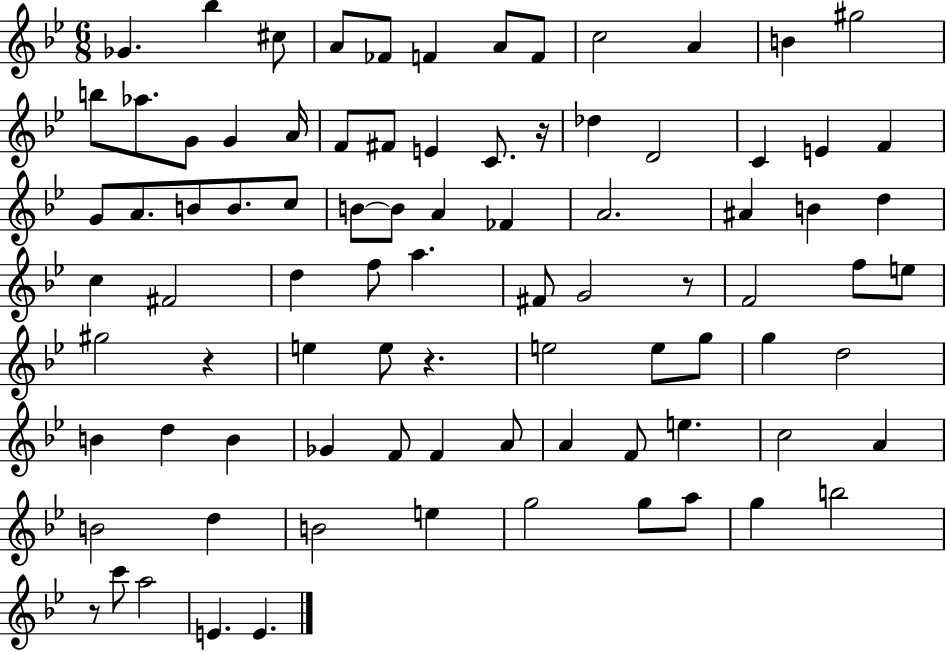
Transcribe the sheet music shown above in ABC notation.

X:1
T:
M:6/8
L:1/8
K:Bb
_G3 b2 ^c | A _F =F2 A =F | c4 A2 | =B2 ^g4 |
=b _a3/2 G G2 =A/2 | F ^F =E2 C3/2 z/2 | _d2 =D4 | C2 =E2 F2 |
G A3/2 =B =B3/2 c | =B- =B A2 _F2 | A6 | ^A2 =B2 d2 |
c2 ^F4 | d2 f a3 | ^F G4 z | F4 f =e |
^g4 z2 | =e2 =e z3 | =e4 =e g | g2 d4 |
=B2 d2 =B2 | _G2 F F2 A | A2 F =e3 | c4 A2 |
=B4 d2 | =B4 =e2 | g4 g a | g2 =b4 |
z c' a4 | =E3 =E3 |]